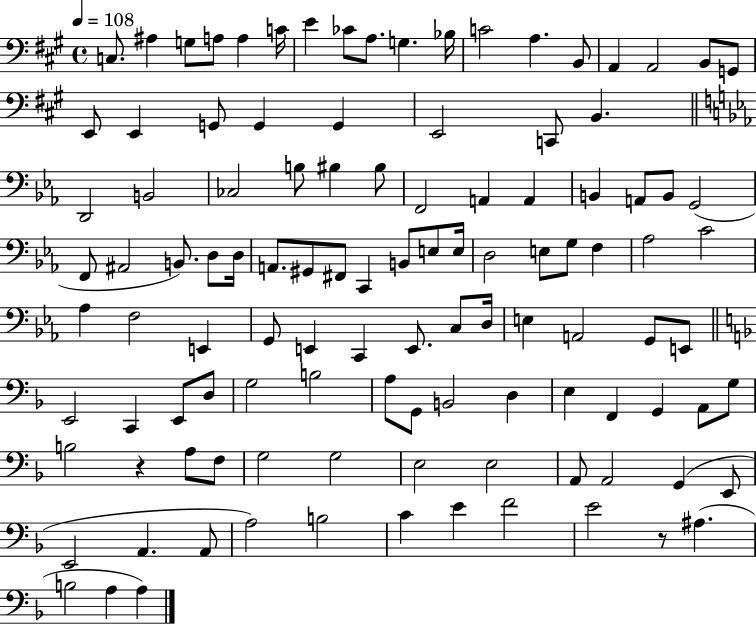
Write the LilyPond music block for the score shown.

{
  \clef bass
  \time 4/4
  \defaultTimeSignature
  \key a \major
  \tempo 4 = 108
  c8. ais4 g8 a8 a4 c'16 | e'4 ces'8 a8. g4. bes16 | c'2 a4. b,8 | a,4 a,2 b,8 g,8 | \break e,8 e,4 g,8 g,4 g,4 | e,2 c,8 b,4. | \bar "||" \break \key c \minor d,2 b,2 | ces2 b8 bis4 bis8 | f,2 a,4 a,4 | b,4 a,8 b,8 g,2( | \break f,8 ais,2 b,8.) d8 d16 | a,8. gis,8 fis,8 c,4 b,8 e8 e16 | d2 e8 g8 f4 | aes2 c'2 | \break aes4 f2 e,4 | g,8 e,4 c,4 e,8. c8 d16 | e4 a,2 g,8 e,8 | \bar "||" \break \key d \minor e,2 c,4 e,8 d8 | g2 b2 | a8 g,8 b,2 d4 | e4 f,4 g,4 a,8 g8 | \break b2 r4 a8 f8 | g2 g2 | e2 e2 | a,8 a,2 g,4( e,8 | \break e,2 a,4. a,8 | a2) b2 | c'4 e'4 f'2 | e'2 r8 ais4.( | \break b2 a4 a4) | \bar "|."
}